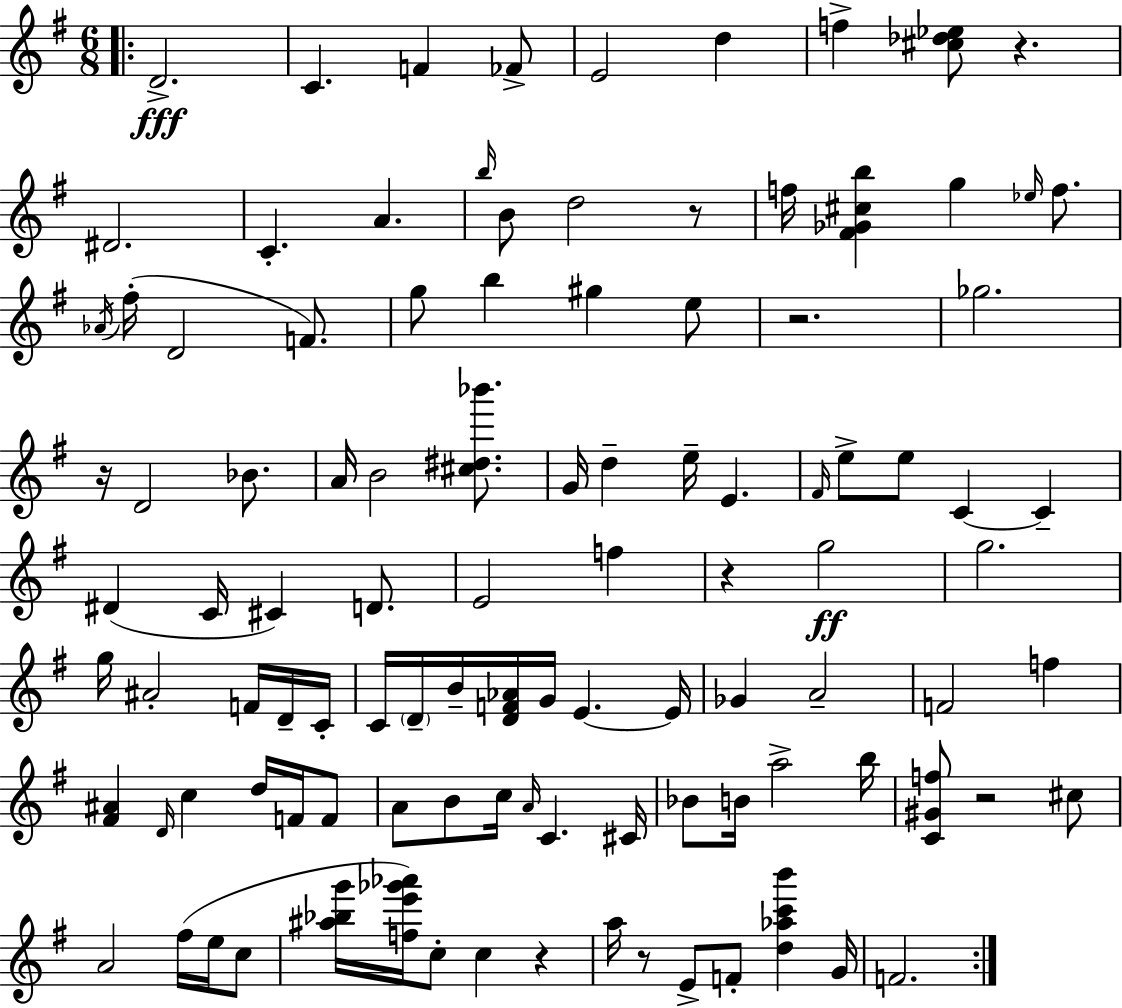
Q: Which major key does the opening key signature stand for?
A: G major